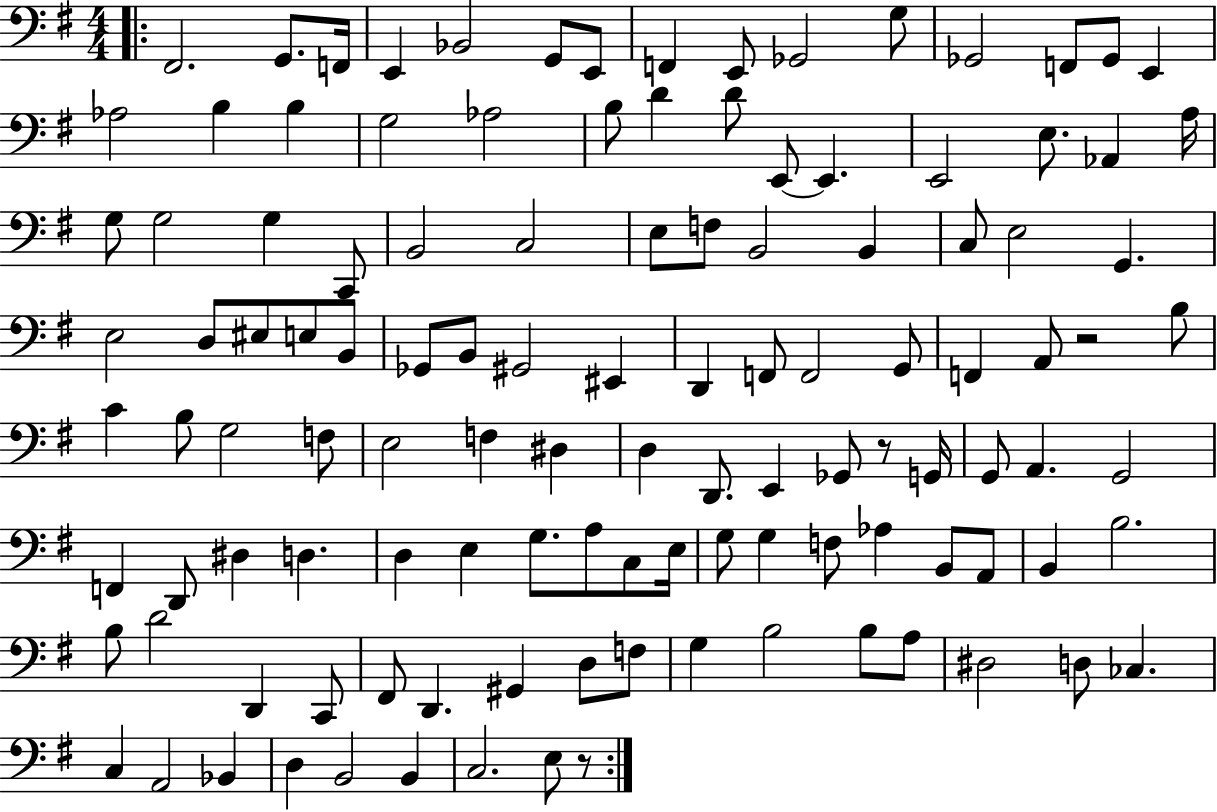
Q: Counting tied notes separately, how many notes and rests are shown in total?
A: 118